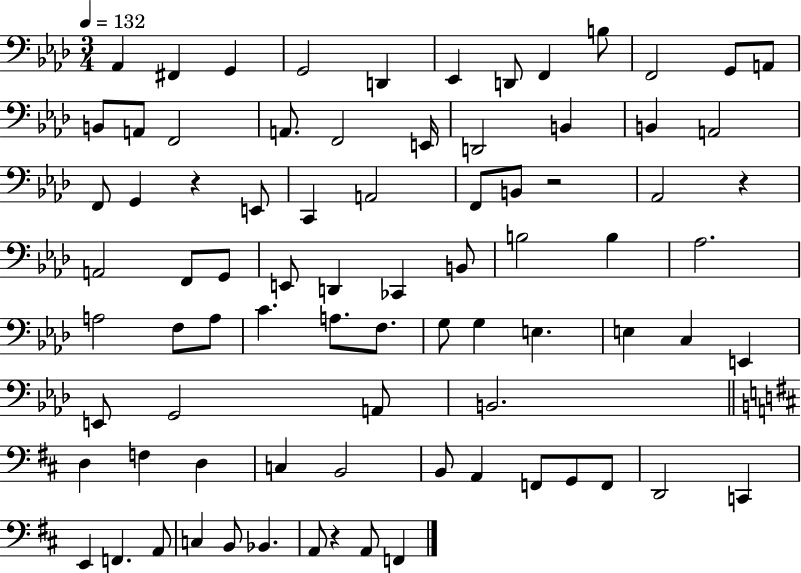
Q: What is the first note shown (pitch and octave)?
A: Ab2